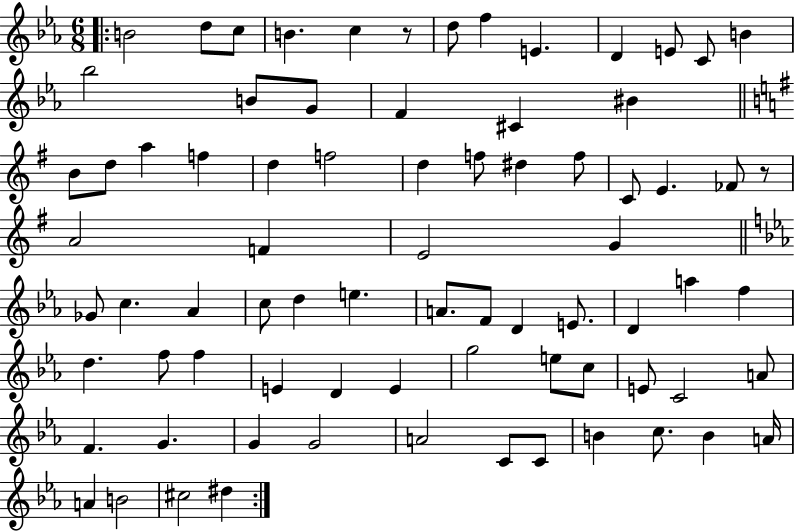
{
  \clef treble
  \numericTimeSignature
  \time 6/8
  \key ees \major
  \repeat volta 2 { \bar ".|:" b'2 d''8 c''8 | b'4. c''4 r8 | d''8 f''4 e'4. | d'4 e'8 c'8 b'4 | \break bes''2 b'8 g'8 | f'4 cis'4 bis'4 | \bar "||" \break \key g \major b'8 d''8 a''4 f''4 | d''4 f''2 | d''4 f''8 dis''4 f''8 | c'8 e'4. fes'8 r8 | \break a'2 f'4 | e'2 g'4 | \bar "||" \break \key ees \major ges'8 c''4. aes'4 | c''8 d''4 e''4. | a'8. f'8 d'4 e'8. | d'4 a''4 f''4 | \break d''4. f''8 f''4 | e'4 d'4 e'4 | g''2 e''8 c''8 | e'8 c'2 a'8 | \break f'4. g'4. | g'4 g'2 | a'2 c'8 c'8 | b'4 c''8. b'4 a'16 | \break a'4 b'2 | cis''2 dis''4 | }
}